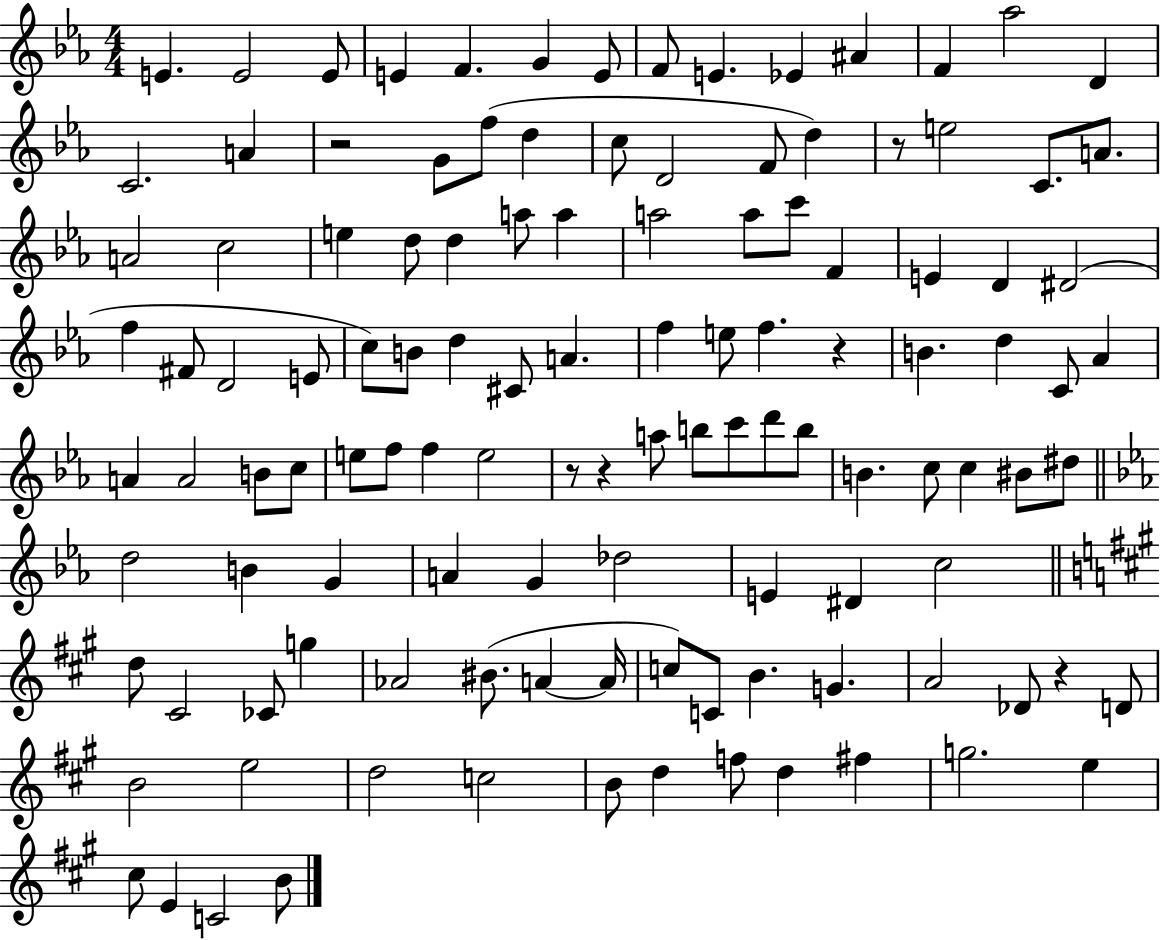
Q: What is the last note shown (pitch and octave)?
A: B4